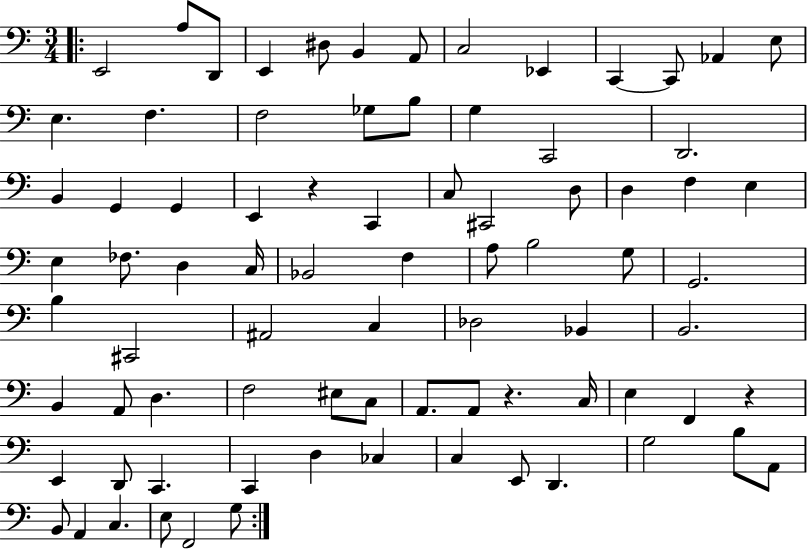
E2/h A3/e D2/e E2/q D#3/e B2/q A2/e C3/h Eb2/q C2/q C2/e Ab2/q E3/e E3/q. F3/q. F3/h Gb3/e B3/e G3/q C2/h D2/h. B2/q G2/q G2/q E2/q R/q C2/q C3/e C#2/h D3/e D3/q F3/q E3/q E3/q Fb3/e. D3/q C3/s Bb2/h F3/q A3/e B3/h G3/e G2/h. B3/q C#2/h A#2/h C3/q Db3/h Bb2/q B2/h. B2/q A2/e D3/q. F3/h E#3/e C3/e A2/e. A2/e R/q. C3/s E3/q F2/q R/q E2/q D2/e C2/q. C2/q D3/q Cb3/q C3/q E2/e D2/q. G3/h B3/e A2/e B2/e A2/q C3/q. E3/e F2/h G3/e